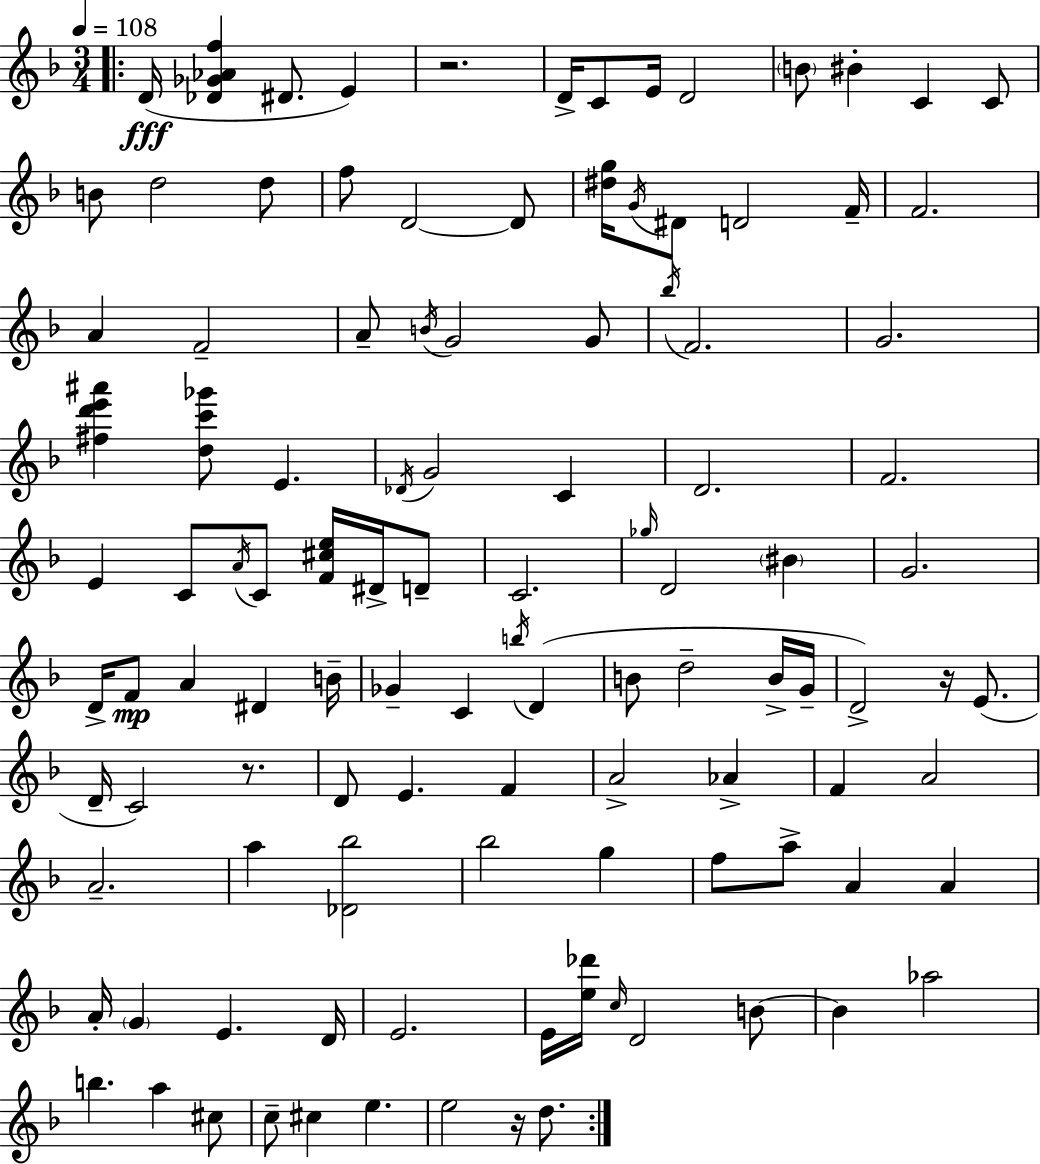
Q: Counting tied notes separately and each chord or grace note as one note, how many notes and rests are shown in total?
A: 110